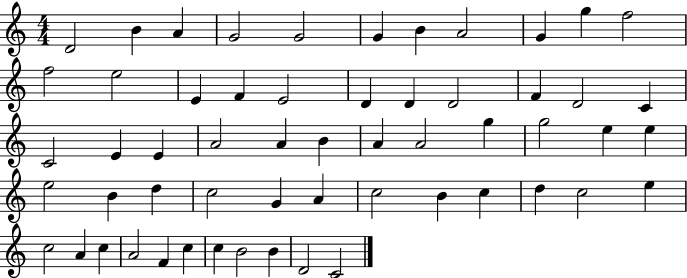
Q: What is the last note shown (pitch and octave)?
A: C4